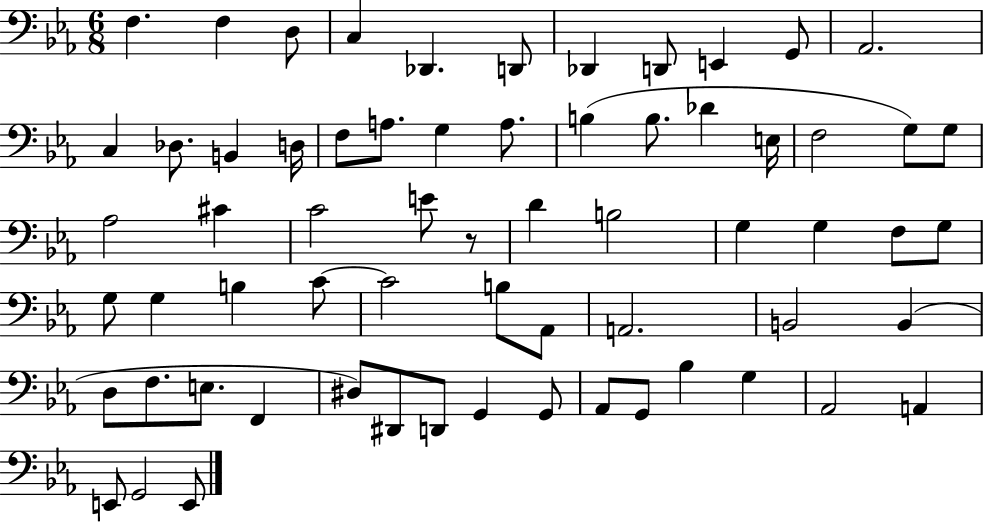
{
  \clef bass
  \numericTimeSignature
  \time 6/8
  \key ees \major
  f4. f4 d8 | c4 des,4. d,8 | des,4 d,8 e,4 g,8 | aes,2. | \break c4 des8. b,4 d16 | f8 a8. g4 a8. | b4( b8. des'4 e16 | f2 g8) g8 | \break aes2 cis'4 | c'2 e'8 r8 | d'4 b2 | g4 g4 f8 g8 | \break g8 g4 b4 c'8~ | c'2 b8 aes,8 | a,2. | b,2 b,4( | \break d8 f8. e8. f,4 | dis8) dis,8 d,8 g,4 g,8 | aes,8 g,8 bes4 g4 | aes,2 a,4 | \break e,8 g,2 e,8 | \bar "|."
}